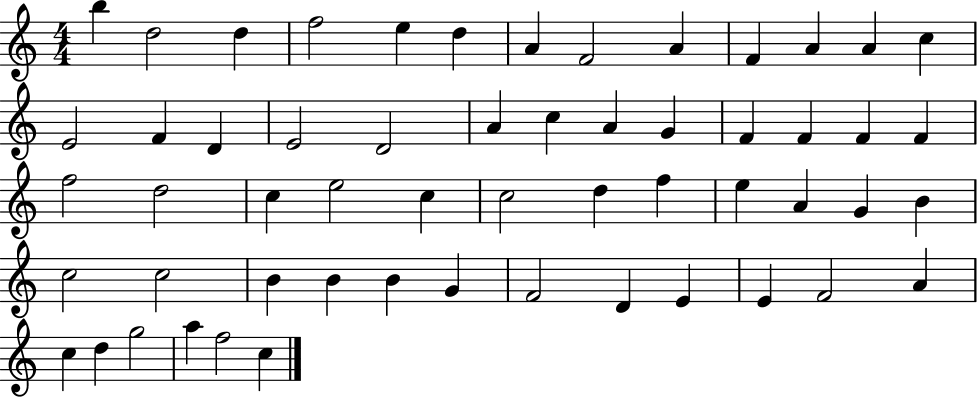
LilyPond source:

{
  \clef treble
  \numericTimeSignature
  \time 4/4
  \key c \major
  b''4 d''2 d''4 | f''2 e''4 d''4 | a'4 f'2 a'4 | f'4 a'4 a'4 c''4 | \break e'2 f'4 d'4 | e'2 d'2 | a'4 c''4 a'4 g'4 | f'4 f'4 f'4 f'4 | \break f''2 d''2 | c''4 e''2 c''4 | c''2 d''4 f''4 | e''4 a'4 g'4 b'4 | \break c''2 c''2 | b'4 b'4 b'4 g'4 | f'2 d'4 e'4 | e'4 f'2 a'4 | \break c''4 d''4 g''2 | a''4 f''2 c''4 | \bar "|."
}